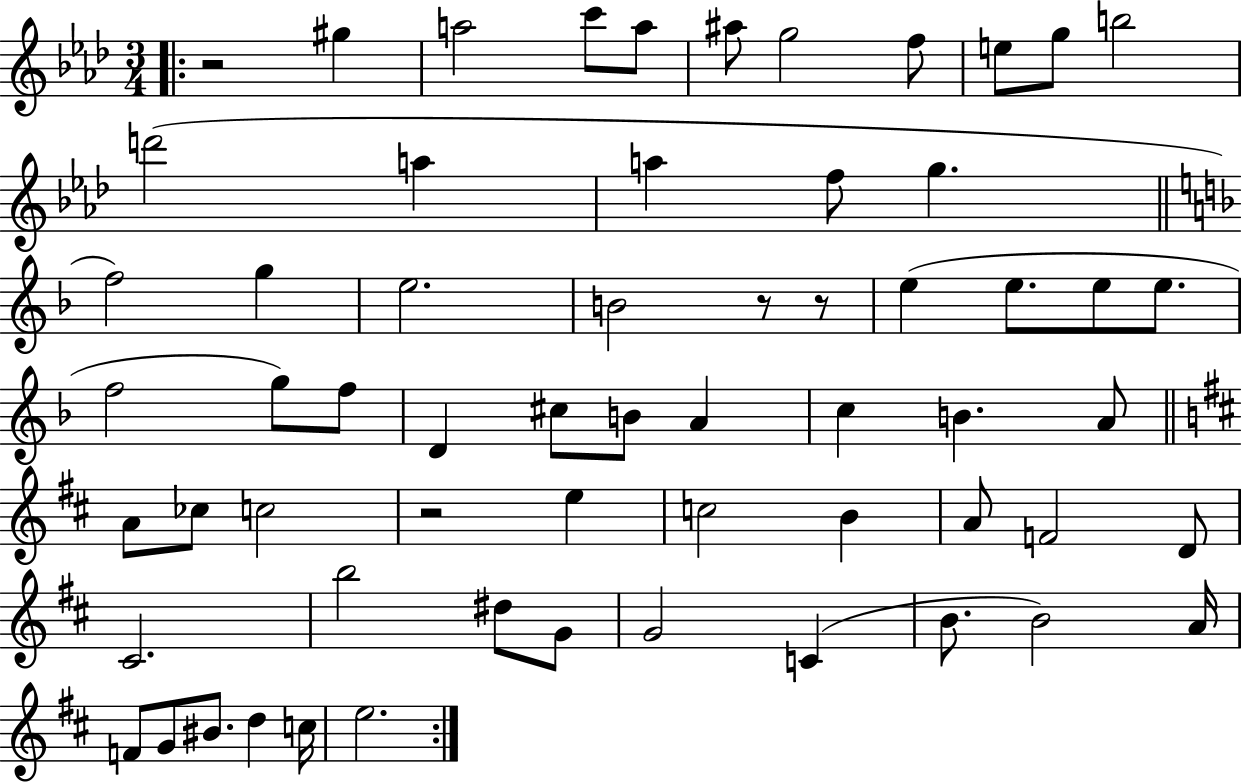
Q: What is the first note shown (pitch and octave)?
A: G#5